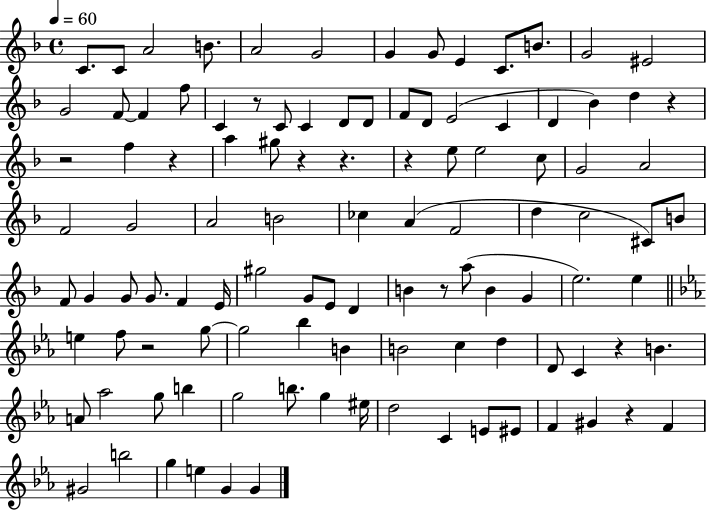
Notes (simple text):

C4/e. C4/e A4/h B4/e. A4/h G4/h G4/q G4/e E4/q C4/e. B4/e. G4/h E#4/h G4/h F4/e F4/q F5/e C4/q R/e C4/e C4/q D4/e D4/e F4/e D4/e E4/h C4/q D4/q Bb4/q D5/q R/q R/h F5/q R/q A5/q G#5/e R/q R/q. R/q E5/e E5/h C5/e G4/h A4/h F4/h G4/h A4/h B4/h Cb5/q A4/q F4/h D5/q C5/h C#4/e B4/e F4/e G4/q G4/e G4/e. F4/q E4/s G#5/h G4/e E4/e D4/q B4/q R/e A5/e B4/q G4/q E5/h. E5/q E5/q F5/e R/h G5/e G5/h Bb5/q B4/q B4/h C5/q D5/q D4/e C4/q R/q B4/q. A4/e Ab5/h G5/e B5/q G5/h B5/e. G5/q E#5/s D5/h C4/q E4/e E#4/e F4/q G#4/q R/q F4/q G#4/h B5/h G5/q E5/q G4/q G4/q